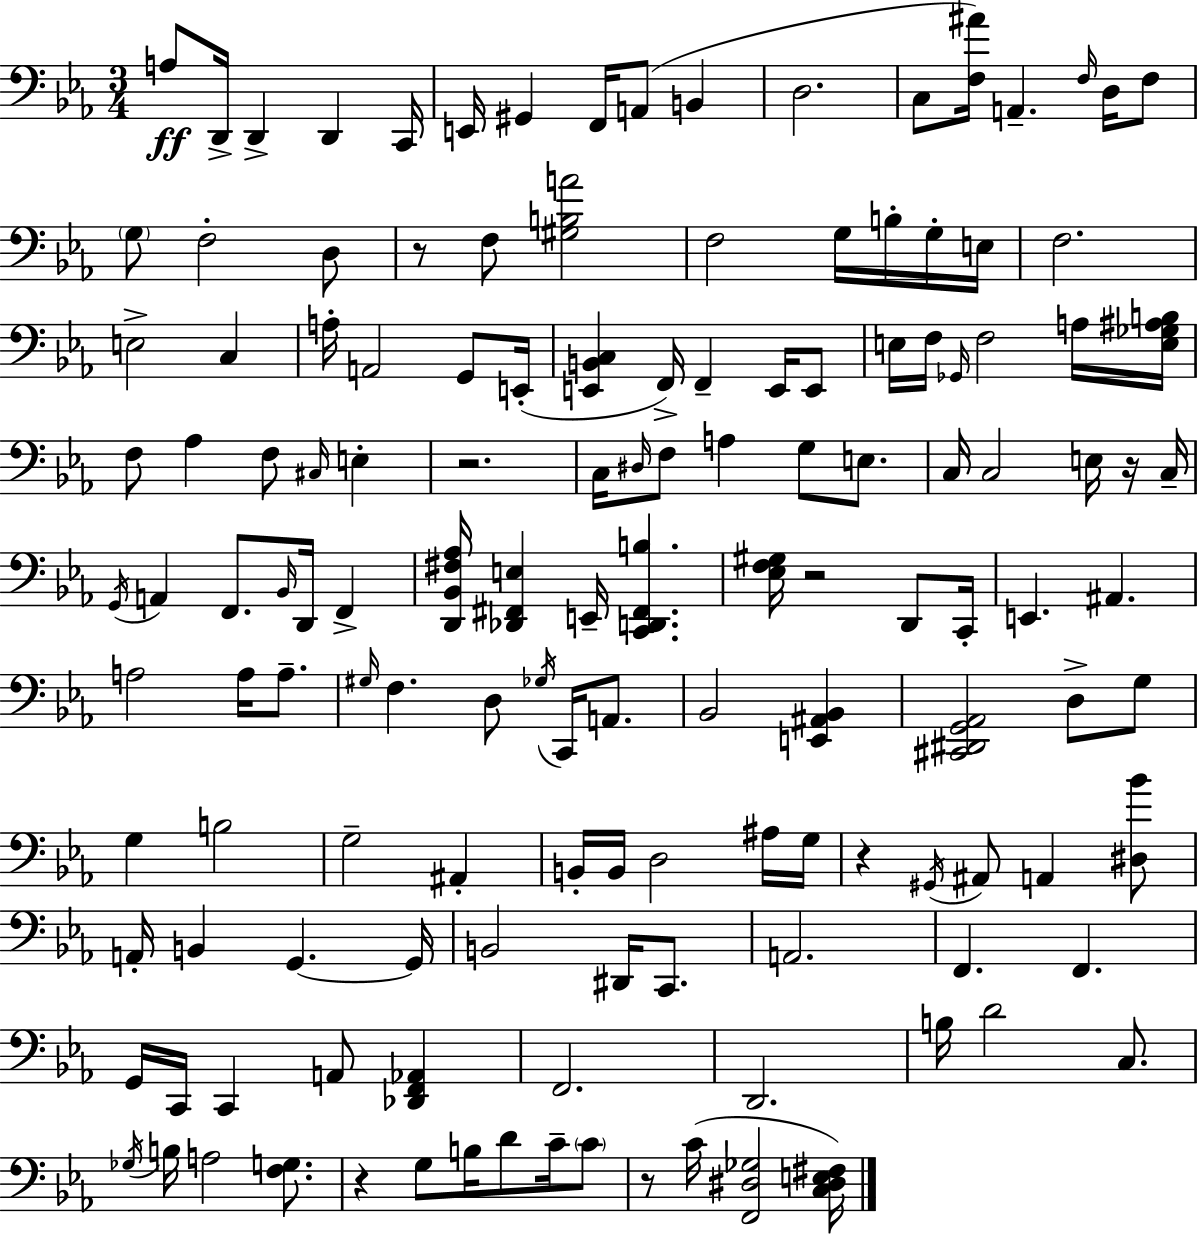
X:1
T:
M:3/4
L:1/8
K:Cm clef=bass
!ff!=A, !accent!D,,/2 !accent!D,,2 D,,2 C,,/2 | =E,,/2 ^G,,2 F,,/2 (=A,, =B,,2 | D,6 | C, [F,^A]/2) !tenuto!=A,,3 {F,/2} D,/2 F, |
G, .F,4 D, | z F, [^G,=B,=A]4 | F,4 G,/2 .=B,/2 .G,/2 =E,/2 | F,6 |
!accent!=E,4 C,2 | .=A,/2 =A,,4 G,, (.=E,,/2 | [=E,,=B,,C,]2 !accent!F,,/2) !tenuto!F,,2 =E,,/2 =E,, | =E,/2 F,/2 {_G,,/2} F,4 =A,/2 [=E,_G,^A,=B,]/2 |
F, A,2 F, {^C,/2} .=E,2 | z6 | C,/2 {^D,/2} F, =A,2 G, =E,3/2 | C,/2 C,4 =E,/2 z/2 !tenuto!C,/2 |
{/G,,/2} =A,,2 F,,3/2 {B,,/2} D,,/2 !accent!F,,2 | [D,,B,,^F,A,]/2 [_D,,^F,,=E,]2 !tenuto!=E,,/2 [C,,=D,,^F,,=B,]3 | [E,F,^G,]/2 z4 D,, .C,,/2 | =E,,3 ^A,,3 |
=A,4 =A,/2 !tenuto!=A,3/2 | {^G,/2} F,3 D, {/_G,/2} C,,/2 =A,,3/2 | B,,4 [=E,,^A,,B,,]2 | [^C,,^D,,G,,A,,]4 !accent!=D, G, |
G,2 =B,4 | !tenuto!G,4 .^A,,2 | .=B,,/2 =B,,/2 D,4 ^A,/2 G,/2 | z2 {/^G,,/2} ^A,, =A,,2 [^D,B] |
.=A,,/2 =B,,2 G,,3- G,,/2 | =B,,4 ^D,,/2 C,,3/2 | =A,,6 | F,,3 F,,3 |
G,,/2 C,,/2 C,,2 =A,, [_D,,F,,_A,,]2 | F,,6 | D,,6 | =B,/2 D4 C,3/2 |
{/_G,/2} =B,/2 =A,4 [F,=G,]3/2 | z2 G, =B,/2 D !tenuto!C/2 C | z (C/2 [F,,^D,_G,]4 [C,^D,=E,^F,]/2) |]